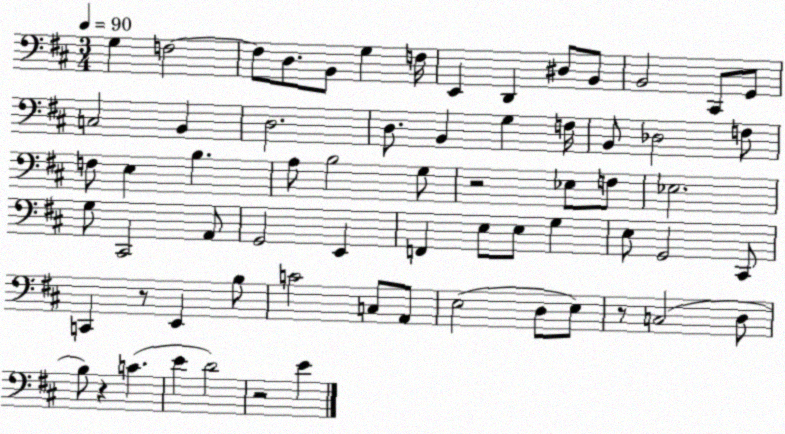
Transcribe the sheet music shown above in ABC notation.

X:1
T:
M:3/4
L:1/8
Q:1/4=90
K:D clef=bass
G,2 =F,4- | =F, D,3/2 B,, G,2 =F,/2 | E,,2 D,,2 ^D, B,, | B,,4 C,, G,, |
=C,4 B,,2 | D,6 | D,3/2 B,,2 G,2 =F,/2 | B,, _D,4 =F, |
=F, E,2 B,3 | A, B,4 G, | z4 _E, =F, | _E,6 |
G, C,,4 A,, | G,,4 E,,2 | =F,,2 E, E, G,2 | E, G,,4 C,, |
=C,,2 z E,,2 B, | =C4 =C, A,, | (E,4 D, E,) | z (=C,4 D, |
B,) z2 (=C3 | E2 D4) | z4 E2 |]